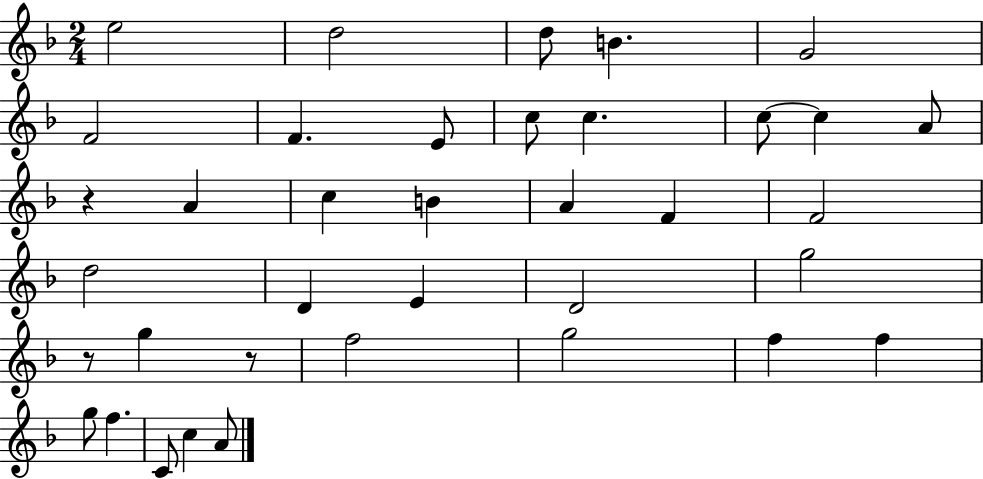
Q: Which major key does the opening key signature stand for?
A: F major